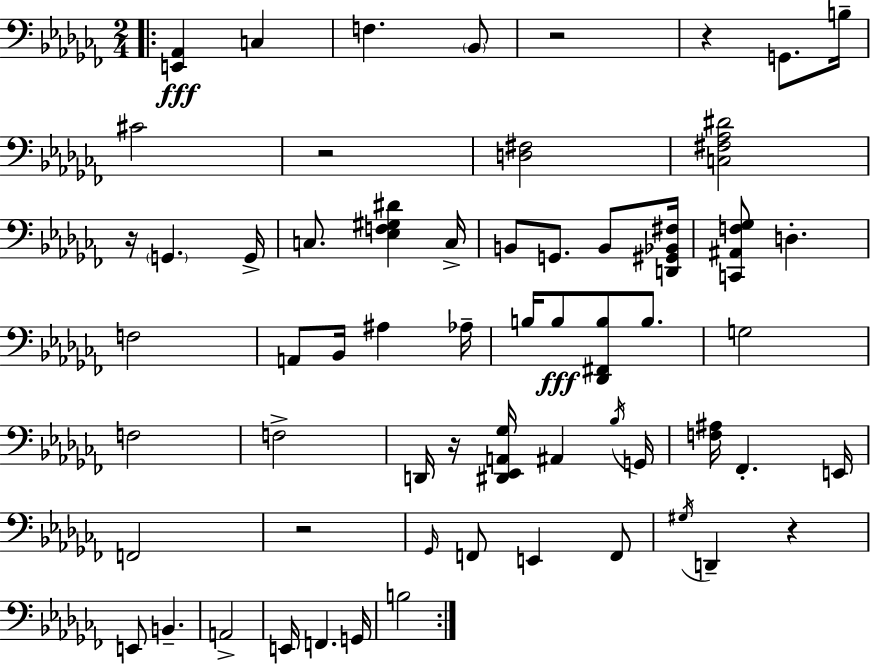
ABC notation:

X:1
T:
M:2/4
L:1/8
K:Abm clef=bass
|: !fff![=E,,A,,]2 =C,2 | =F,3 B,, | z4 | z2 =G,,3/2 !tenuto!=B,/2 |
^C4 | z4 | [=D,^F,]4 | [=C,^F,A,^D]4 |
z/2 =G,,3 !accent!=G,,/2 | =C,3/2 [E,=F,^G,^D]2 !accent!=C,/2 | =B,, =G,,3/2 =B,, [=D,,^G,,_B,,^F,]/2 | [=C,,^A,,=F,G,] .=D,3 |
=F,4 | =A,, B,,/2 ^A,2 !tenuto!_A,/2 | =B,/2 !fff!=B, [D,,^F,,=B,] =B,3/2 | =G,4 |
=F,4 | !accent!=F,4 | =D,,/2 z/2 [^D,,E,,=A,,G,]/2 ^A,,2 {/B,/2} =G,,/2 | [=F,^A,]/2 ._F,,3 =E,,/2 |
=F,,4 | z4 | {G,,/2} =F,, =E,,2 =F,, | {/^G,/2} !tenuto!=D,,2 z2 |
=E,, !tenuto!=B,,3 | !accent!=A,,4 | =E,,/2 =F,,3 =G,,/2 | =B,4 :|